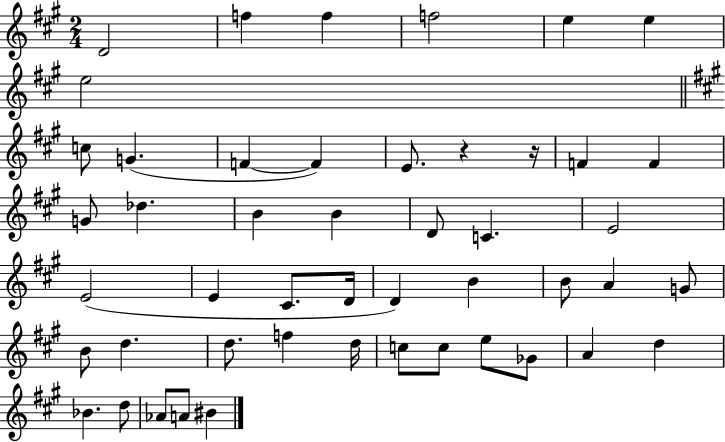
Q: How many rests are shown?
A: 2